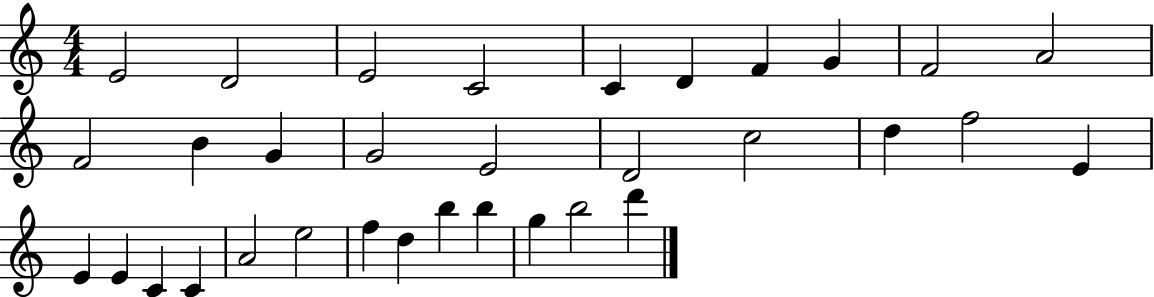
E4/h D4/h E4/h C4/h C4/q D4/q F4/q G4/q F4/h A4/h F4/h B4/q G4/q G4/h E4/h D4/h C5/h D5/q F5/h E4/q E4/q E4/q C4/q C4/q A4/h E5/h F5/q D5/q B5/q B5/q G5/q B5/h D6/q